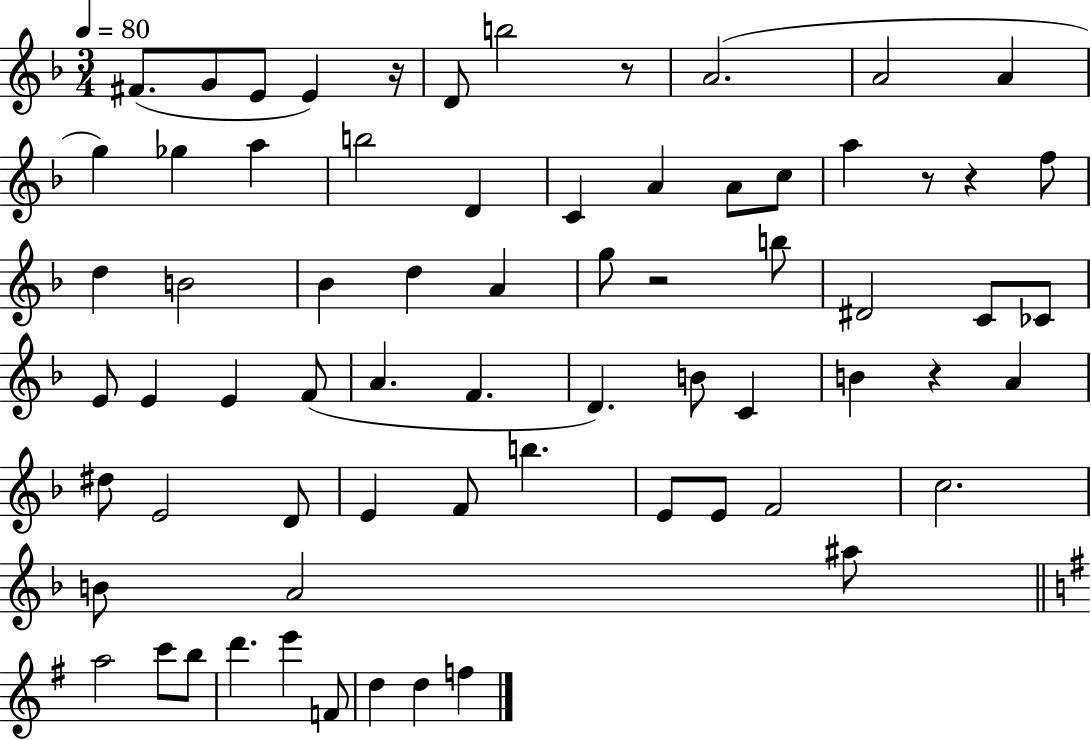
X:1
T:
M:3/4
L:1/8
Q:1/4=80
K:F
(^F3/2 G E E2) z/2 | D =b4 z | (A6 | A4 A2 |
g2) _g2 a2 | =b4 D2 | C2 A2 A c | a2 z z2 f |
d2 =B4 | B2 d2 A2 | g z4 =b | ^D4 C _C |
E E2 E2 (F | A3 F3 | D3) =B C2 | =B2 z2 A2 |
^d E4 =D | E2 F =b3 | E E F4 | c6 |
=B A4 ^a ||
K:G
a4 c' b | d'3 e'2 =F | d2 d2 =f2 |]